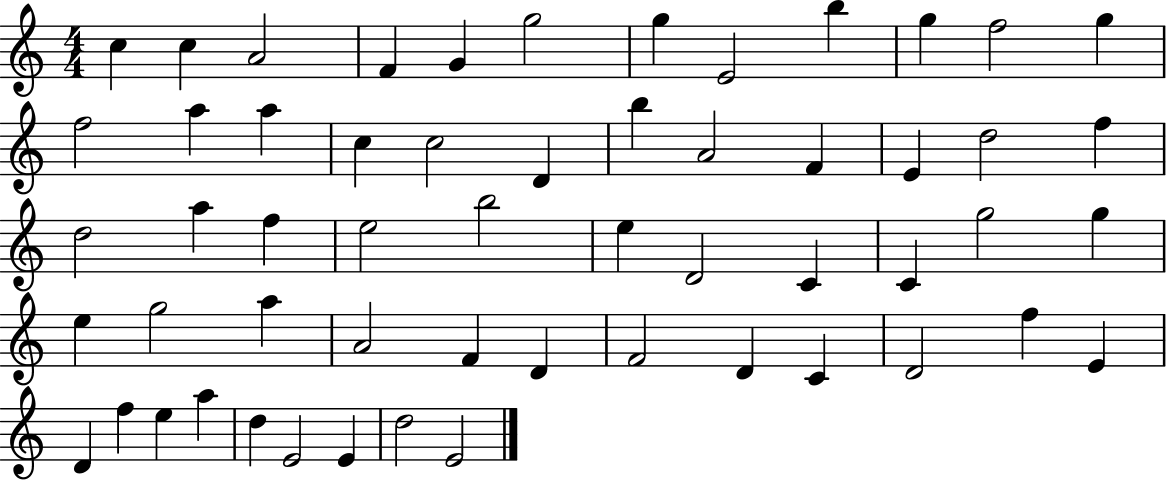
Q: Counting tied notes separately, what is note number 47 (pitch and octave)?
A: E4